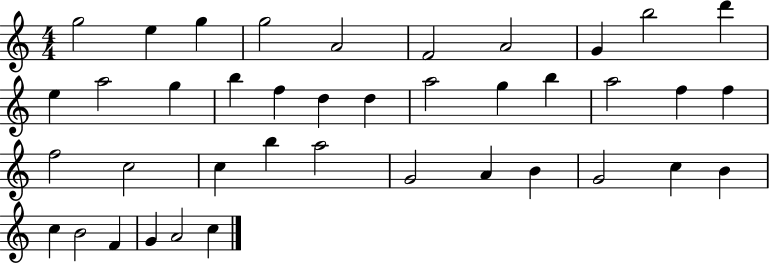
{
  \clef treble
  \numericTimeSignature
  \time 4/4
  \key c \major
  g''2 e''4 g''4 | g''2 a'2 | f'2 a'2 | g'4 b''2 d'''4 | \break e''4 a''2 g''4 | b''4 f''4 d''4 d''4 | a''2 g''4 b''4 | a''2 f''4 f''4 | \break f''2 c''2 | c''4 b''4 a''2 | g'2 a'4 b'4 | g'2 c''4 b'4 | \break c''4 b'2 f'4 | g'4 a'2 c''4 | \bar "|."
}